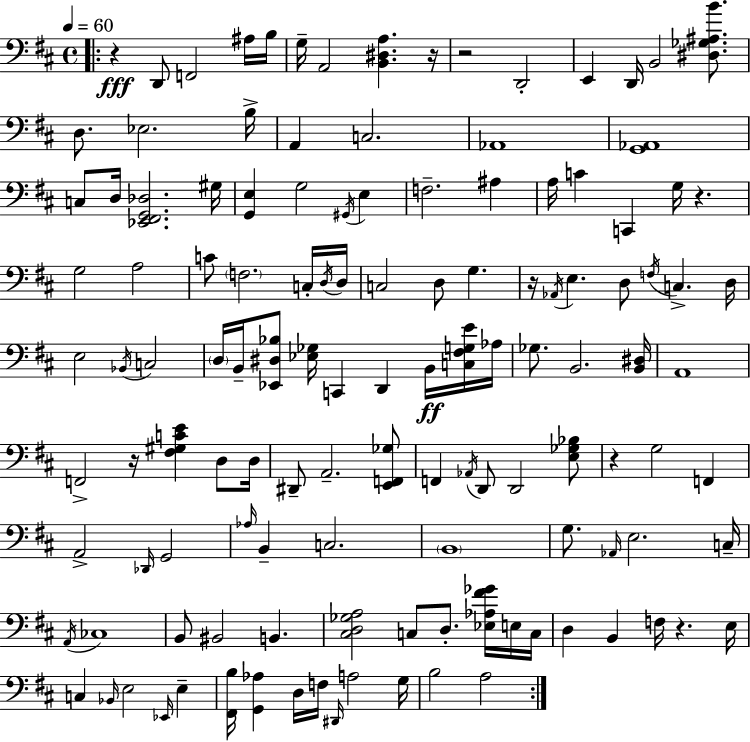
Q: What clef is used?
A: bass